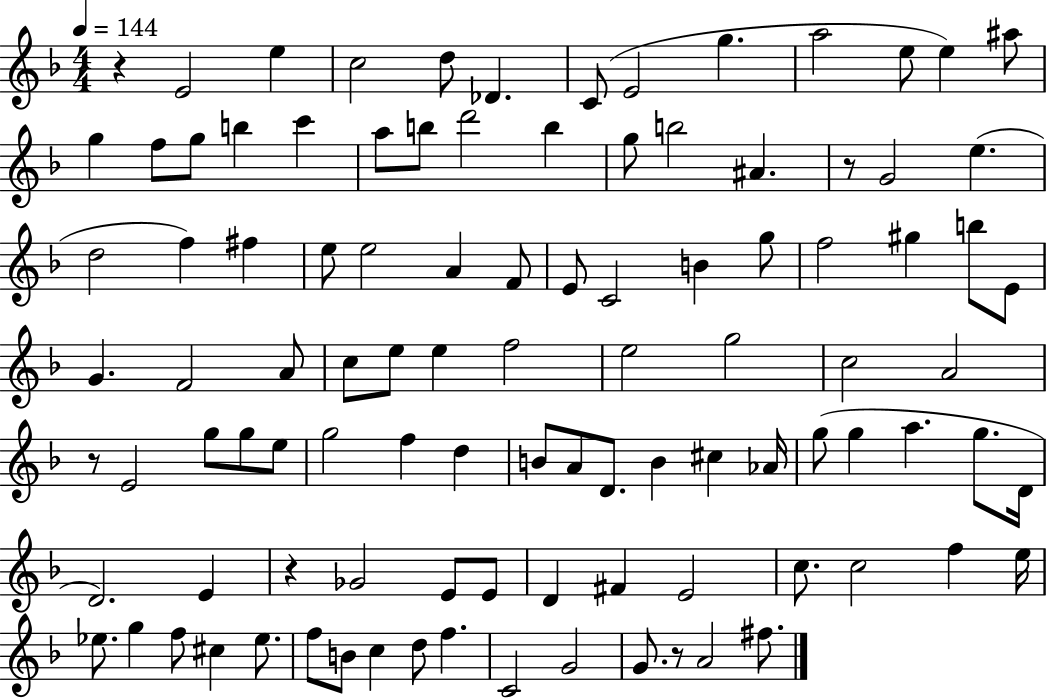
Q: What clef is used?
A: treble